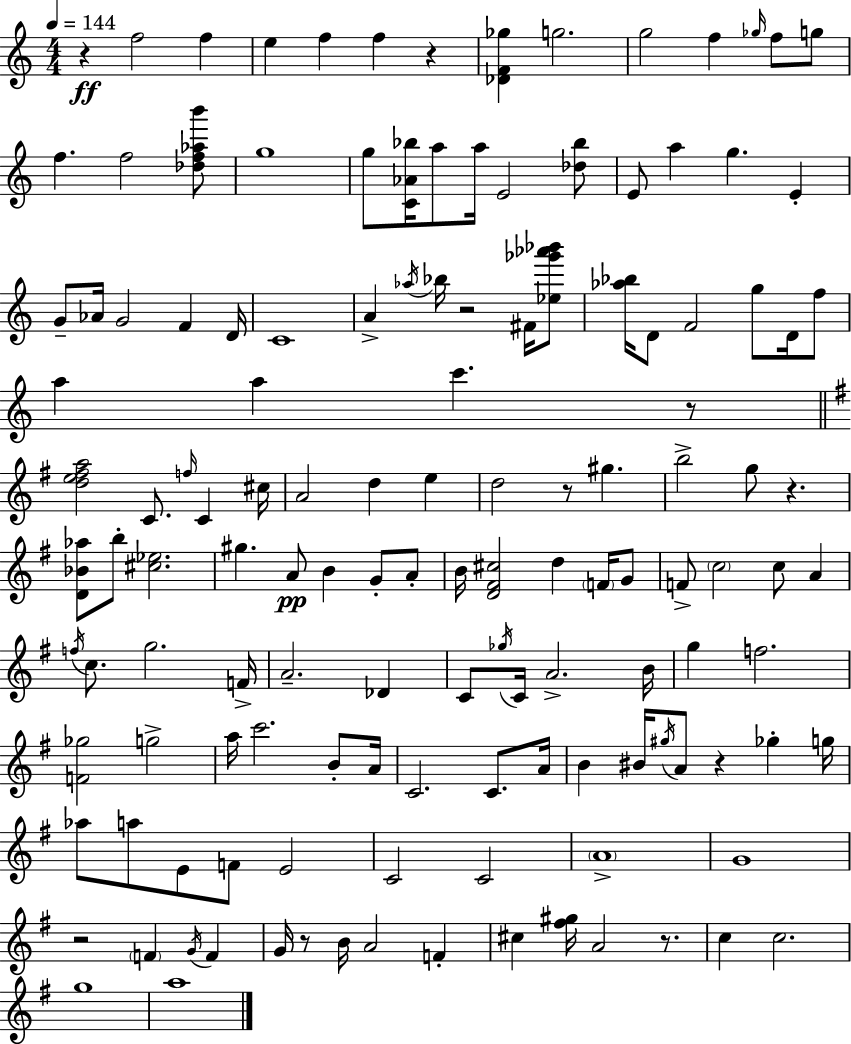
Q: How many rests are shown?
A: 10